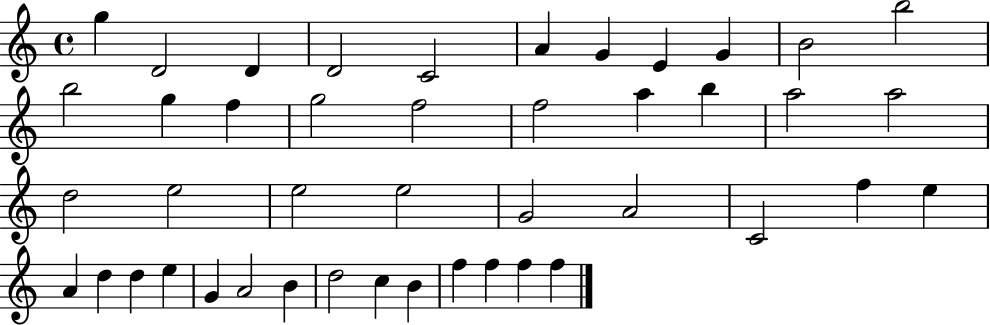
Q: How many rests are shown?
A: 0